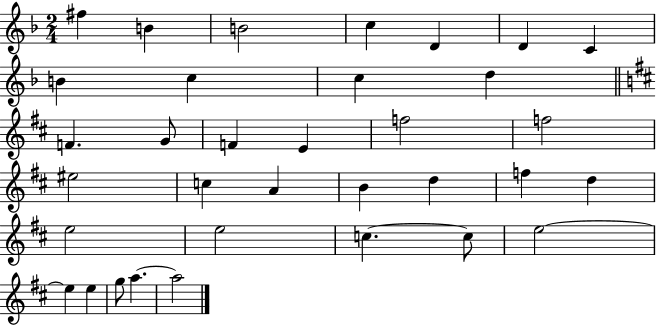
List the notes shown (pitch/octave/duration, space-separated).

F#5/q B4/q B4/h C5/q D4/q D4/q C4/q B4/q C5/q C5/q D5/q F4/q. G4/e F4/q E4/q F5/h F5/h E#5/h C5/q A4/q B4/q D5/q F5/q D5/q E5/h E5/h C5/q. C5/e E5/h E5/q E5/q G5/e A5/q. A5/h